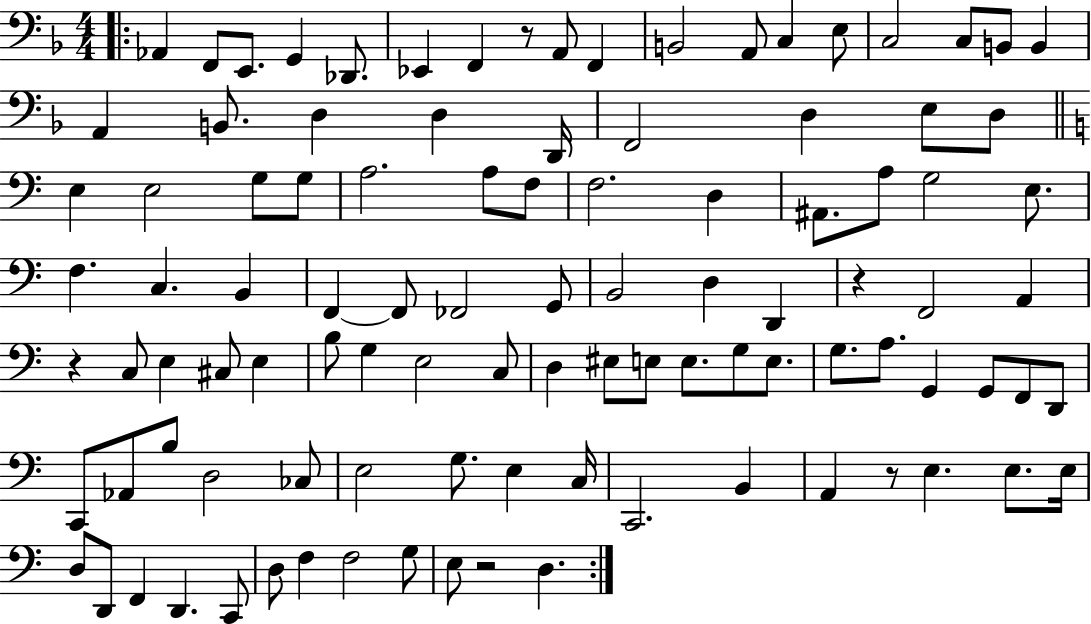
Ab2/q F2/e E2/e. G2/q Db2/e. Eb2/q F2/q R/e A2/e F2/q B2/h A2/e C3/q E3/e C3/h C3/e B2/e B2/q A2/q B2/e. D3/q D3/q D2/s F2/h D3/q E3/e D3/e E3/q E3/h G3/e G3/e A3/h. A3/e F3/e F3/h. D3/q A#2/e. A3/e G3/h E3/e. F3/q. C3/q. B2/q F2/q F2/e Fb2/h G2/e B2/h D3/q D2/q R/q F2/h A2/q R/q C3/e E3/q C#3/e E3/q B3/e G3/q E3/h C3/e D3/q E#3/e E3/e E3/e. G3/e E3/e. G3/e. A3/e. G2/q G2/e F2/e D2/e C2/e Ab2/e B3/e D3/h Cb3/e E3/h G3/e. E3/q C3/s C2/h. B2/q A2/q R/e E3/q. E3/e. E3/s D3/e D2/e F2/q D2/q. C2/e D3/e F3/q F3/h G3/e E3/e R/h D3/q.